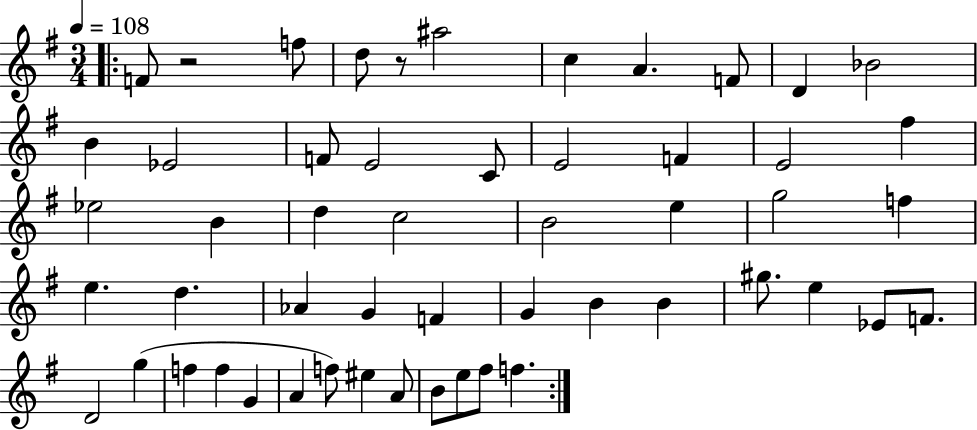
{
  \clef treble
  \numericTimeSignature
  \time 3/4
  \key g \major
  \tempo 4 = 108
  \repeat volta 2 { \bar ".|:" f'8 r2 f''8 | d''8 r8 ais''2 | c''4 a'4. f'8 | d'4 bes'2 | \break b'4 ees'2 | f'8 e'2 c'8 | e'2 f'4 | e'2 fis''4 | \break ees''2 b'4 | d''4 c''2 | b'2 e''4 | g''2 f''4 | \break e''4. d''4. | aes'4 g'4 f'4 | g'4 b'4 b'4 | gis''8. e''4 ees'8 f'8. | \break d'2 g''4( | f''4 f''4 g'4 | a'4 f''8) eis''4 a'8 | b'8 e''8 fis''8 f''4. | \break }
}